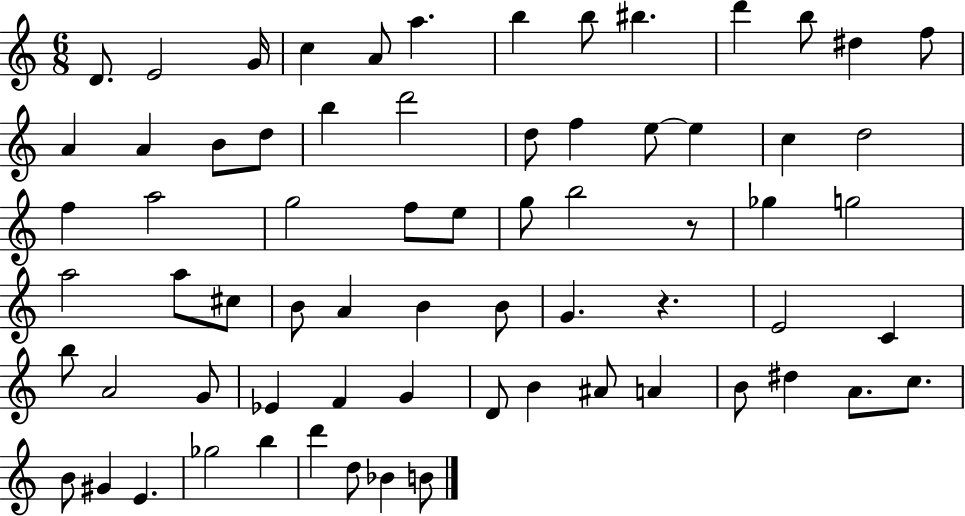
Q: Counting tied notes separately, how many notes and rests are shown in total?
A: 69